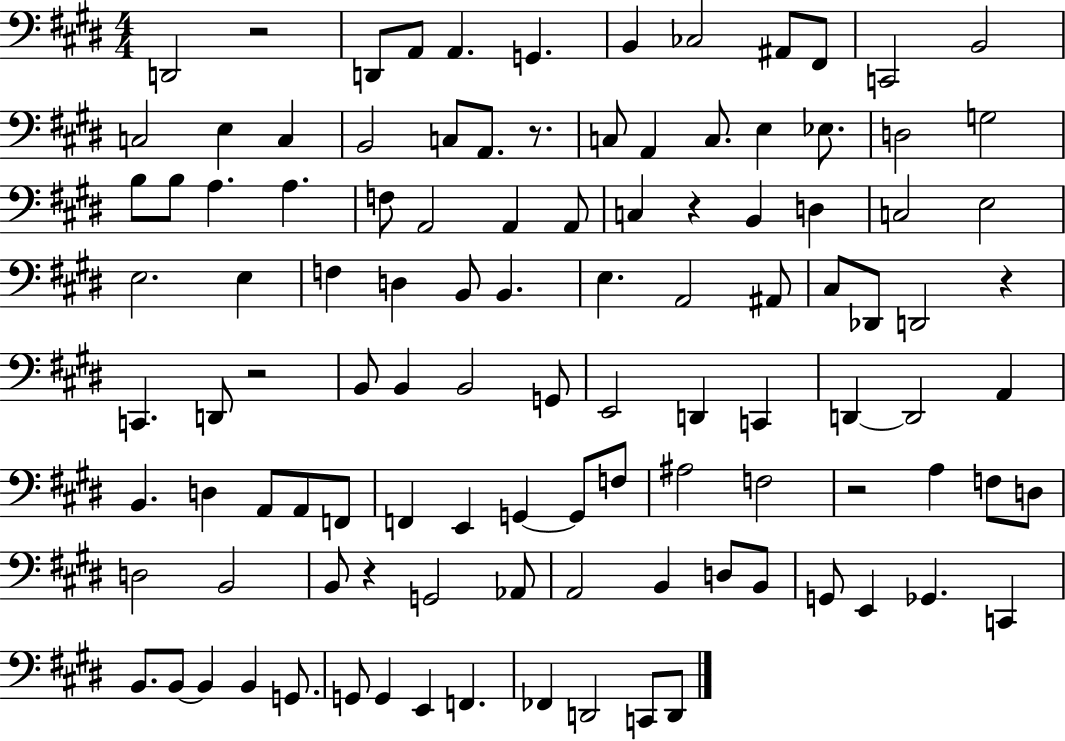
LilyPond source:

{
  \clef bass
  \numericTimeSignature
  \time 4/4
  \key e \major
  d,2 r2 | d,8 a,8 a,4. g,4. | b,4 ces2 ais,8 fis,8 | c,2 b,2 | \break c2 e4 c4 | b,2 c8 a,8. r8. | c8 a,4 c8. e4 ees8. | d2 g2 | \break b8 b8 a4. a4. | f8 a,2 a,4 a,8 | c4 r4 b,4 d4 | c2 e2 | \break e2. e4 | f4 d4 b,8 b,4. | e4. a,2 ais,8 | cis8 des,8 d,2 r4 | \break c,4. d,8 r2 | b,8 b,4 b,2 g,8 | e,2 d,4 c,4 | d,4~ d,2 a,4 | \break b,4. d4 a,8 a,8 f,8 | f,4 e,4 g,4~ g,8 f8 | ais2 f2 | r2 a4 f8 d8 | \break d2 b,2 | b,8 r4 g,2 aes,8 | a,2 b,4 d8 b,8 | g,8 e,4 ges,4. c,4 | \break b,8. b,8~ b,4 b,4 g,8. | g,8 g,4 e,4 f,4. | fes,4 d,2 c,8 d,8 | \bar "|."
}